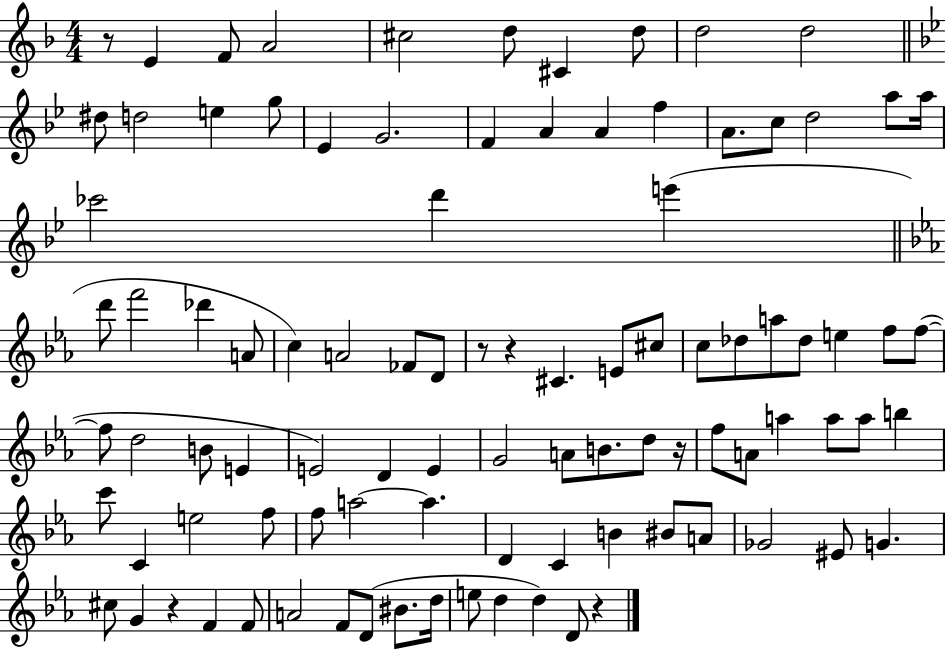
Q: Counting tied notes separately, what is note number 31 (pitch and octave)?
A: A4